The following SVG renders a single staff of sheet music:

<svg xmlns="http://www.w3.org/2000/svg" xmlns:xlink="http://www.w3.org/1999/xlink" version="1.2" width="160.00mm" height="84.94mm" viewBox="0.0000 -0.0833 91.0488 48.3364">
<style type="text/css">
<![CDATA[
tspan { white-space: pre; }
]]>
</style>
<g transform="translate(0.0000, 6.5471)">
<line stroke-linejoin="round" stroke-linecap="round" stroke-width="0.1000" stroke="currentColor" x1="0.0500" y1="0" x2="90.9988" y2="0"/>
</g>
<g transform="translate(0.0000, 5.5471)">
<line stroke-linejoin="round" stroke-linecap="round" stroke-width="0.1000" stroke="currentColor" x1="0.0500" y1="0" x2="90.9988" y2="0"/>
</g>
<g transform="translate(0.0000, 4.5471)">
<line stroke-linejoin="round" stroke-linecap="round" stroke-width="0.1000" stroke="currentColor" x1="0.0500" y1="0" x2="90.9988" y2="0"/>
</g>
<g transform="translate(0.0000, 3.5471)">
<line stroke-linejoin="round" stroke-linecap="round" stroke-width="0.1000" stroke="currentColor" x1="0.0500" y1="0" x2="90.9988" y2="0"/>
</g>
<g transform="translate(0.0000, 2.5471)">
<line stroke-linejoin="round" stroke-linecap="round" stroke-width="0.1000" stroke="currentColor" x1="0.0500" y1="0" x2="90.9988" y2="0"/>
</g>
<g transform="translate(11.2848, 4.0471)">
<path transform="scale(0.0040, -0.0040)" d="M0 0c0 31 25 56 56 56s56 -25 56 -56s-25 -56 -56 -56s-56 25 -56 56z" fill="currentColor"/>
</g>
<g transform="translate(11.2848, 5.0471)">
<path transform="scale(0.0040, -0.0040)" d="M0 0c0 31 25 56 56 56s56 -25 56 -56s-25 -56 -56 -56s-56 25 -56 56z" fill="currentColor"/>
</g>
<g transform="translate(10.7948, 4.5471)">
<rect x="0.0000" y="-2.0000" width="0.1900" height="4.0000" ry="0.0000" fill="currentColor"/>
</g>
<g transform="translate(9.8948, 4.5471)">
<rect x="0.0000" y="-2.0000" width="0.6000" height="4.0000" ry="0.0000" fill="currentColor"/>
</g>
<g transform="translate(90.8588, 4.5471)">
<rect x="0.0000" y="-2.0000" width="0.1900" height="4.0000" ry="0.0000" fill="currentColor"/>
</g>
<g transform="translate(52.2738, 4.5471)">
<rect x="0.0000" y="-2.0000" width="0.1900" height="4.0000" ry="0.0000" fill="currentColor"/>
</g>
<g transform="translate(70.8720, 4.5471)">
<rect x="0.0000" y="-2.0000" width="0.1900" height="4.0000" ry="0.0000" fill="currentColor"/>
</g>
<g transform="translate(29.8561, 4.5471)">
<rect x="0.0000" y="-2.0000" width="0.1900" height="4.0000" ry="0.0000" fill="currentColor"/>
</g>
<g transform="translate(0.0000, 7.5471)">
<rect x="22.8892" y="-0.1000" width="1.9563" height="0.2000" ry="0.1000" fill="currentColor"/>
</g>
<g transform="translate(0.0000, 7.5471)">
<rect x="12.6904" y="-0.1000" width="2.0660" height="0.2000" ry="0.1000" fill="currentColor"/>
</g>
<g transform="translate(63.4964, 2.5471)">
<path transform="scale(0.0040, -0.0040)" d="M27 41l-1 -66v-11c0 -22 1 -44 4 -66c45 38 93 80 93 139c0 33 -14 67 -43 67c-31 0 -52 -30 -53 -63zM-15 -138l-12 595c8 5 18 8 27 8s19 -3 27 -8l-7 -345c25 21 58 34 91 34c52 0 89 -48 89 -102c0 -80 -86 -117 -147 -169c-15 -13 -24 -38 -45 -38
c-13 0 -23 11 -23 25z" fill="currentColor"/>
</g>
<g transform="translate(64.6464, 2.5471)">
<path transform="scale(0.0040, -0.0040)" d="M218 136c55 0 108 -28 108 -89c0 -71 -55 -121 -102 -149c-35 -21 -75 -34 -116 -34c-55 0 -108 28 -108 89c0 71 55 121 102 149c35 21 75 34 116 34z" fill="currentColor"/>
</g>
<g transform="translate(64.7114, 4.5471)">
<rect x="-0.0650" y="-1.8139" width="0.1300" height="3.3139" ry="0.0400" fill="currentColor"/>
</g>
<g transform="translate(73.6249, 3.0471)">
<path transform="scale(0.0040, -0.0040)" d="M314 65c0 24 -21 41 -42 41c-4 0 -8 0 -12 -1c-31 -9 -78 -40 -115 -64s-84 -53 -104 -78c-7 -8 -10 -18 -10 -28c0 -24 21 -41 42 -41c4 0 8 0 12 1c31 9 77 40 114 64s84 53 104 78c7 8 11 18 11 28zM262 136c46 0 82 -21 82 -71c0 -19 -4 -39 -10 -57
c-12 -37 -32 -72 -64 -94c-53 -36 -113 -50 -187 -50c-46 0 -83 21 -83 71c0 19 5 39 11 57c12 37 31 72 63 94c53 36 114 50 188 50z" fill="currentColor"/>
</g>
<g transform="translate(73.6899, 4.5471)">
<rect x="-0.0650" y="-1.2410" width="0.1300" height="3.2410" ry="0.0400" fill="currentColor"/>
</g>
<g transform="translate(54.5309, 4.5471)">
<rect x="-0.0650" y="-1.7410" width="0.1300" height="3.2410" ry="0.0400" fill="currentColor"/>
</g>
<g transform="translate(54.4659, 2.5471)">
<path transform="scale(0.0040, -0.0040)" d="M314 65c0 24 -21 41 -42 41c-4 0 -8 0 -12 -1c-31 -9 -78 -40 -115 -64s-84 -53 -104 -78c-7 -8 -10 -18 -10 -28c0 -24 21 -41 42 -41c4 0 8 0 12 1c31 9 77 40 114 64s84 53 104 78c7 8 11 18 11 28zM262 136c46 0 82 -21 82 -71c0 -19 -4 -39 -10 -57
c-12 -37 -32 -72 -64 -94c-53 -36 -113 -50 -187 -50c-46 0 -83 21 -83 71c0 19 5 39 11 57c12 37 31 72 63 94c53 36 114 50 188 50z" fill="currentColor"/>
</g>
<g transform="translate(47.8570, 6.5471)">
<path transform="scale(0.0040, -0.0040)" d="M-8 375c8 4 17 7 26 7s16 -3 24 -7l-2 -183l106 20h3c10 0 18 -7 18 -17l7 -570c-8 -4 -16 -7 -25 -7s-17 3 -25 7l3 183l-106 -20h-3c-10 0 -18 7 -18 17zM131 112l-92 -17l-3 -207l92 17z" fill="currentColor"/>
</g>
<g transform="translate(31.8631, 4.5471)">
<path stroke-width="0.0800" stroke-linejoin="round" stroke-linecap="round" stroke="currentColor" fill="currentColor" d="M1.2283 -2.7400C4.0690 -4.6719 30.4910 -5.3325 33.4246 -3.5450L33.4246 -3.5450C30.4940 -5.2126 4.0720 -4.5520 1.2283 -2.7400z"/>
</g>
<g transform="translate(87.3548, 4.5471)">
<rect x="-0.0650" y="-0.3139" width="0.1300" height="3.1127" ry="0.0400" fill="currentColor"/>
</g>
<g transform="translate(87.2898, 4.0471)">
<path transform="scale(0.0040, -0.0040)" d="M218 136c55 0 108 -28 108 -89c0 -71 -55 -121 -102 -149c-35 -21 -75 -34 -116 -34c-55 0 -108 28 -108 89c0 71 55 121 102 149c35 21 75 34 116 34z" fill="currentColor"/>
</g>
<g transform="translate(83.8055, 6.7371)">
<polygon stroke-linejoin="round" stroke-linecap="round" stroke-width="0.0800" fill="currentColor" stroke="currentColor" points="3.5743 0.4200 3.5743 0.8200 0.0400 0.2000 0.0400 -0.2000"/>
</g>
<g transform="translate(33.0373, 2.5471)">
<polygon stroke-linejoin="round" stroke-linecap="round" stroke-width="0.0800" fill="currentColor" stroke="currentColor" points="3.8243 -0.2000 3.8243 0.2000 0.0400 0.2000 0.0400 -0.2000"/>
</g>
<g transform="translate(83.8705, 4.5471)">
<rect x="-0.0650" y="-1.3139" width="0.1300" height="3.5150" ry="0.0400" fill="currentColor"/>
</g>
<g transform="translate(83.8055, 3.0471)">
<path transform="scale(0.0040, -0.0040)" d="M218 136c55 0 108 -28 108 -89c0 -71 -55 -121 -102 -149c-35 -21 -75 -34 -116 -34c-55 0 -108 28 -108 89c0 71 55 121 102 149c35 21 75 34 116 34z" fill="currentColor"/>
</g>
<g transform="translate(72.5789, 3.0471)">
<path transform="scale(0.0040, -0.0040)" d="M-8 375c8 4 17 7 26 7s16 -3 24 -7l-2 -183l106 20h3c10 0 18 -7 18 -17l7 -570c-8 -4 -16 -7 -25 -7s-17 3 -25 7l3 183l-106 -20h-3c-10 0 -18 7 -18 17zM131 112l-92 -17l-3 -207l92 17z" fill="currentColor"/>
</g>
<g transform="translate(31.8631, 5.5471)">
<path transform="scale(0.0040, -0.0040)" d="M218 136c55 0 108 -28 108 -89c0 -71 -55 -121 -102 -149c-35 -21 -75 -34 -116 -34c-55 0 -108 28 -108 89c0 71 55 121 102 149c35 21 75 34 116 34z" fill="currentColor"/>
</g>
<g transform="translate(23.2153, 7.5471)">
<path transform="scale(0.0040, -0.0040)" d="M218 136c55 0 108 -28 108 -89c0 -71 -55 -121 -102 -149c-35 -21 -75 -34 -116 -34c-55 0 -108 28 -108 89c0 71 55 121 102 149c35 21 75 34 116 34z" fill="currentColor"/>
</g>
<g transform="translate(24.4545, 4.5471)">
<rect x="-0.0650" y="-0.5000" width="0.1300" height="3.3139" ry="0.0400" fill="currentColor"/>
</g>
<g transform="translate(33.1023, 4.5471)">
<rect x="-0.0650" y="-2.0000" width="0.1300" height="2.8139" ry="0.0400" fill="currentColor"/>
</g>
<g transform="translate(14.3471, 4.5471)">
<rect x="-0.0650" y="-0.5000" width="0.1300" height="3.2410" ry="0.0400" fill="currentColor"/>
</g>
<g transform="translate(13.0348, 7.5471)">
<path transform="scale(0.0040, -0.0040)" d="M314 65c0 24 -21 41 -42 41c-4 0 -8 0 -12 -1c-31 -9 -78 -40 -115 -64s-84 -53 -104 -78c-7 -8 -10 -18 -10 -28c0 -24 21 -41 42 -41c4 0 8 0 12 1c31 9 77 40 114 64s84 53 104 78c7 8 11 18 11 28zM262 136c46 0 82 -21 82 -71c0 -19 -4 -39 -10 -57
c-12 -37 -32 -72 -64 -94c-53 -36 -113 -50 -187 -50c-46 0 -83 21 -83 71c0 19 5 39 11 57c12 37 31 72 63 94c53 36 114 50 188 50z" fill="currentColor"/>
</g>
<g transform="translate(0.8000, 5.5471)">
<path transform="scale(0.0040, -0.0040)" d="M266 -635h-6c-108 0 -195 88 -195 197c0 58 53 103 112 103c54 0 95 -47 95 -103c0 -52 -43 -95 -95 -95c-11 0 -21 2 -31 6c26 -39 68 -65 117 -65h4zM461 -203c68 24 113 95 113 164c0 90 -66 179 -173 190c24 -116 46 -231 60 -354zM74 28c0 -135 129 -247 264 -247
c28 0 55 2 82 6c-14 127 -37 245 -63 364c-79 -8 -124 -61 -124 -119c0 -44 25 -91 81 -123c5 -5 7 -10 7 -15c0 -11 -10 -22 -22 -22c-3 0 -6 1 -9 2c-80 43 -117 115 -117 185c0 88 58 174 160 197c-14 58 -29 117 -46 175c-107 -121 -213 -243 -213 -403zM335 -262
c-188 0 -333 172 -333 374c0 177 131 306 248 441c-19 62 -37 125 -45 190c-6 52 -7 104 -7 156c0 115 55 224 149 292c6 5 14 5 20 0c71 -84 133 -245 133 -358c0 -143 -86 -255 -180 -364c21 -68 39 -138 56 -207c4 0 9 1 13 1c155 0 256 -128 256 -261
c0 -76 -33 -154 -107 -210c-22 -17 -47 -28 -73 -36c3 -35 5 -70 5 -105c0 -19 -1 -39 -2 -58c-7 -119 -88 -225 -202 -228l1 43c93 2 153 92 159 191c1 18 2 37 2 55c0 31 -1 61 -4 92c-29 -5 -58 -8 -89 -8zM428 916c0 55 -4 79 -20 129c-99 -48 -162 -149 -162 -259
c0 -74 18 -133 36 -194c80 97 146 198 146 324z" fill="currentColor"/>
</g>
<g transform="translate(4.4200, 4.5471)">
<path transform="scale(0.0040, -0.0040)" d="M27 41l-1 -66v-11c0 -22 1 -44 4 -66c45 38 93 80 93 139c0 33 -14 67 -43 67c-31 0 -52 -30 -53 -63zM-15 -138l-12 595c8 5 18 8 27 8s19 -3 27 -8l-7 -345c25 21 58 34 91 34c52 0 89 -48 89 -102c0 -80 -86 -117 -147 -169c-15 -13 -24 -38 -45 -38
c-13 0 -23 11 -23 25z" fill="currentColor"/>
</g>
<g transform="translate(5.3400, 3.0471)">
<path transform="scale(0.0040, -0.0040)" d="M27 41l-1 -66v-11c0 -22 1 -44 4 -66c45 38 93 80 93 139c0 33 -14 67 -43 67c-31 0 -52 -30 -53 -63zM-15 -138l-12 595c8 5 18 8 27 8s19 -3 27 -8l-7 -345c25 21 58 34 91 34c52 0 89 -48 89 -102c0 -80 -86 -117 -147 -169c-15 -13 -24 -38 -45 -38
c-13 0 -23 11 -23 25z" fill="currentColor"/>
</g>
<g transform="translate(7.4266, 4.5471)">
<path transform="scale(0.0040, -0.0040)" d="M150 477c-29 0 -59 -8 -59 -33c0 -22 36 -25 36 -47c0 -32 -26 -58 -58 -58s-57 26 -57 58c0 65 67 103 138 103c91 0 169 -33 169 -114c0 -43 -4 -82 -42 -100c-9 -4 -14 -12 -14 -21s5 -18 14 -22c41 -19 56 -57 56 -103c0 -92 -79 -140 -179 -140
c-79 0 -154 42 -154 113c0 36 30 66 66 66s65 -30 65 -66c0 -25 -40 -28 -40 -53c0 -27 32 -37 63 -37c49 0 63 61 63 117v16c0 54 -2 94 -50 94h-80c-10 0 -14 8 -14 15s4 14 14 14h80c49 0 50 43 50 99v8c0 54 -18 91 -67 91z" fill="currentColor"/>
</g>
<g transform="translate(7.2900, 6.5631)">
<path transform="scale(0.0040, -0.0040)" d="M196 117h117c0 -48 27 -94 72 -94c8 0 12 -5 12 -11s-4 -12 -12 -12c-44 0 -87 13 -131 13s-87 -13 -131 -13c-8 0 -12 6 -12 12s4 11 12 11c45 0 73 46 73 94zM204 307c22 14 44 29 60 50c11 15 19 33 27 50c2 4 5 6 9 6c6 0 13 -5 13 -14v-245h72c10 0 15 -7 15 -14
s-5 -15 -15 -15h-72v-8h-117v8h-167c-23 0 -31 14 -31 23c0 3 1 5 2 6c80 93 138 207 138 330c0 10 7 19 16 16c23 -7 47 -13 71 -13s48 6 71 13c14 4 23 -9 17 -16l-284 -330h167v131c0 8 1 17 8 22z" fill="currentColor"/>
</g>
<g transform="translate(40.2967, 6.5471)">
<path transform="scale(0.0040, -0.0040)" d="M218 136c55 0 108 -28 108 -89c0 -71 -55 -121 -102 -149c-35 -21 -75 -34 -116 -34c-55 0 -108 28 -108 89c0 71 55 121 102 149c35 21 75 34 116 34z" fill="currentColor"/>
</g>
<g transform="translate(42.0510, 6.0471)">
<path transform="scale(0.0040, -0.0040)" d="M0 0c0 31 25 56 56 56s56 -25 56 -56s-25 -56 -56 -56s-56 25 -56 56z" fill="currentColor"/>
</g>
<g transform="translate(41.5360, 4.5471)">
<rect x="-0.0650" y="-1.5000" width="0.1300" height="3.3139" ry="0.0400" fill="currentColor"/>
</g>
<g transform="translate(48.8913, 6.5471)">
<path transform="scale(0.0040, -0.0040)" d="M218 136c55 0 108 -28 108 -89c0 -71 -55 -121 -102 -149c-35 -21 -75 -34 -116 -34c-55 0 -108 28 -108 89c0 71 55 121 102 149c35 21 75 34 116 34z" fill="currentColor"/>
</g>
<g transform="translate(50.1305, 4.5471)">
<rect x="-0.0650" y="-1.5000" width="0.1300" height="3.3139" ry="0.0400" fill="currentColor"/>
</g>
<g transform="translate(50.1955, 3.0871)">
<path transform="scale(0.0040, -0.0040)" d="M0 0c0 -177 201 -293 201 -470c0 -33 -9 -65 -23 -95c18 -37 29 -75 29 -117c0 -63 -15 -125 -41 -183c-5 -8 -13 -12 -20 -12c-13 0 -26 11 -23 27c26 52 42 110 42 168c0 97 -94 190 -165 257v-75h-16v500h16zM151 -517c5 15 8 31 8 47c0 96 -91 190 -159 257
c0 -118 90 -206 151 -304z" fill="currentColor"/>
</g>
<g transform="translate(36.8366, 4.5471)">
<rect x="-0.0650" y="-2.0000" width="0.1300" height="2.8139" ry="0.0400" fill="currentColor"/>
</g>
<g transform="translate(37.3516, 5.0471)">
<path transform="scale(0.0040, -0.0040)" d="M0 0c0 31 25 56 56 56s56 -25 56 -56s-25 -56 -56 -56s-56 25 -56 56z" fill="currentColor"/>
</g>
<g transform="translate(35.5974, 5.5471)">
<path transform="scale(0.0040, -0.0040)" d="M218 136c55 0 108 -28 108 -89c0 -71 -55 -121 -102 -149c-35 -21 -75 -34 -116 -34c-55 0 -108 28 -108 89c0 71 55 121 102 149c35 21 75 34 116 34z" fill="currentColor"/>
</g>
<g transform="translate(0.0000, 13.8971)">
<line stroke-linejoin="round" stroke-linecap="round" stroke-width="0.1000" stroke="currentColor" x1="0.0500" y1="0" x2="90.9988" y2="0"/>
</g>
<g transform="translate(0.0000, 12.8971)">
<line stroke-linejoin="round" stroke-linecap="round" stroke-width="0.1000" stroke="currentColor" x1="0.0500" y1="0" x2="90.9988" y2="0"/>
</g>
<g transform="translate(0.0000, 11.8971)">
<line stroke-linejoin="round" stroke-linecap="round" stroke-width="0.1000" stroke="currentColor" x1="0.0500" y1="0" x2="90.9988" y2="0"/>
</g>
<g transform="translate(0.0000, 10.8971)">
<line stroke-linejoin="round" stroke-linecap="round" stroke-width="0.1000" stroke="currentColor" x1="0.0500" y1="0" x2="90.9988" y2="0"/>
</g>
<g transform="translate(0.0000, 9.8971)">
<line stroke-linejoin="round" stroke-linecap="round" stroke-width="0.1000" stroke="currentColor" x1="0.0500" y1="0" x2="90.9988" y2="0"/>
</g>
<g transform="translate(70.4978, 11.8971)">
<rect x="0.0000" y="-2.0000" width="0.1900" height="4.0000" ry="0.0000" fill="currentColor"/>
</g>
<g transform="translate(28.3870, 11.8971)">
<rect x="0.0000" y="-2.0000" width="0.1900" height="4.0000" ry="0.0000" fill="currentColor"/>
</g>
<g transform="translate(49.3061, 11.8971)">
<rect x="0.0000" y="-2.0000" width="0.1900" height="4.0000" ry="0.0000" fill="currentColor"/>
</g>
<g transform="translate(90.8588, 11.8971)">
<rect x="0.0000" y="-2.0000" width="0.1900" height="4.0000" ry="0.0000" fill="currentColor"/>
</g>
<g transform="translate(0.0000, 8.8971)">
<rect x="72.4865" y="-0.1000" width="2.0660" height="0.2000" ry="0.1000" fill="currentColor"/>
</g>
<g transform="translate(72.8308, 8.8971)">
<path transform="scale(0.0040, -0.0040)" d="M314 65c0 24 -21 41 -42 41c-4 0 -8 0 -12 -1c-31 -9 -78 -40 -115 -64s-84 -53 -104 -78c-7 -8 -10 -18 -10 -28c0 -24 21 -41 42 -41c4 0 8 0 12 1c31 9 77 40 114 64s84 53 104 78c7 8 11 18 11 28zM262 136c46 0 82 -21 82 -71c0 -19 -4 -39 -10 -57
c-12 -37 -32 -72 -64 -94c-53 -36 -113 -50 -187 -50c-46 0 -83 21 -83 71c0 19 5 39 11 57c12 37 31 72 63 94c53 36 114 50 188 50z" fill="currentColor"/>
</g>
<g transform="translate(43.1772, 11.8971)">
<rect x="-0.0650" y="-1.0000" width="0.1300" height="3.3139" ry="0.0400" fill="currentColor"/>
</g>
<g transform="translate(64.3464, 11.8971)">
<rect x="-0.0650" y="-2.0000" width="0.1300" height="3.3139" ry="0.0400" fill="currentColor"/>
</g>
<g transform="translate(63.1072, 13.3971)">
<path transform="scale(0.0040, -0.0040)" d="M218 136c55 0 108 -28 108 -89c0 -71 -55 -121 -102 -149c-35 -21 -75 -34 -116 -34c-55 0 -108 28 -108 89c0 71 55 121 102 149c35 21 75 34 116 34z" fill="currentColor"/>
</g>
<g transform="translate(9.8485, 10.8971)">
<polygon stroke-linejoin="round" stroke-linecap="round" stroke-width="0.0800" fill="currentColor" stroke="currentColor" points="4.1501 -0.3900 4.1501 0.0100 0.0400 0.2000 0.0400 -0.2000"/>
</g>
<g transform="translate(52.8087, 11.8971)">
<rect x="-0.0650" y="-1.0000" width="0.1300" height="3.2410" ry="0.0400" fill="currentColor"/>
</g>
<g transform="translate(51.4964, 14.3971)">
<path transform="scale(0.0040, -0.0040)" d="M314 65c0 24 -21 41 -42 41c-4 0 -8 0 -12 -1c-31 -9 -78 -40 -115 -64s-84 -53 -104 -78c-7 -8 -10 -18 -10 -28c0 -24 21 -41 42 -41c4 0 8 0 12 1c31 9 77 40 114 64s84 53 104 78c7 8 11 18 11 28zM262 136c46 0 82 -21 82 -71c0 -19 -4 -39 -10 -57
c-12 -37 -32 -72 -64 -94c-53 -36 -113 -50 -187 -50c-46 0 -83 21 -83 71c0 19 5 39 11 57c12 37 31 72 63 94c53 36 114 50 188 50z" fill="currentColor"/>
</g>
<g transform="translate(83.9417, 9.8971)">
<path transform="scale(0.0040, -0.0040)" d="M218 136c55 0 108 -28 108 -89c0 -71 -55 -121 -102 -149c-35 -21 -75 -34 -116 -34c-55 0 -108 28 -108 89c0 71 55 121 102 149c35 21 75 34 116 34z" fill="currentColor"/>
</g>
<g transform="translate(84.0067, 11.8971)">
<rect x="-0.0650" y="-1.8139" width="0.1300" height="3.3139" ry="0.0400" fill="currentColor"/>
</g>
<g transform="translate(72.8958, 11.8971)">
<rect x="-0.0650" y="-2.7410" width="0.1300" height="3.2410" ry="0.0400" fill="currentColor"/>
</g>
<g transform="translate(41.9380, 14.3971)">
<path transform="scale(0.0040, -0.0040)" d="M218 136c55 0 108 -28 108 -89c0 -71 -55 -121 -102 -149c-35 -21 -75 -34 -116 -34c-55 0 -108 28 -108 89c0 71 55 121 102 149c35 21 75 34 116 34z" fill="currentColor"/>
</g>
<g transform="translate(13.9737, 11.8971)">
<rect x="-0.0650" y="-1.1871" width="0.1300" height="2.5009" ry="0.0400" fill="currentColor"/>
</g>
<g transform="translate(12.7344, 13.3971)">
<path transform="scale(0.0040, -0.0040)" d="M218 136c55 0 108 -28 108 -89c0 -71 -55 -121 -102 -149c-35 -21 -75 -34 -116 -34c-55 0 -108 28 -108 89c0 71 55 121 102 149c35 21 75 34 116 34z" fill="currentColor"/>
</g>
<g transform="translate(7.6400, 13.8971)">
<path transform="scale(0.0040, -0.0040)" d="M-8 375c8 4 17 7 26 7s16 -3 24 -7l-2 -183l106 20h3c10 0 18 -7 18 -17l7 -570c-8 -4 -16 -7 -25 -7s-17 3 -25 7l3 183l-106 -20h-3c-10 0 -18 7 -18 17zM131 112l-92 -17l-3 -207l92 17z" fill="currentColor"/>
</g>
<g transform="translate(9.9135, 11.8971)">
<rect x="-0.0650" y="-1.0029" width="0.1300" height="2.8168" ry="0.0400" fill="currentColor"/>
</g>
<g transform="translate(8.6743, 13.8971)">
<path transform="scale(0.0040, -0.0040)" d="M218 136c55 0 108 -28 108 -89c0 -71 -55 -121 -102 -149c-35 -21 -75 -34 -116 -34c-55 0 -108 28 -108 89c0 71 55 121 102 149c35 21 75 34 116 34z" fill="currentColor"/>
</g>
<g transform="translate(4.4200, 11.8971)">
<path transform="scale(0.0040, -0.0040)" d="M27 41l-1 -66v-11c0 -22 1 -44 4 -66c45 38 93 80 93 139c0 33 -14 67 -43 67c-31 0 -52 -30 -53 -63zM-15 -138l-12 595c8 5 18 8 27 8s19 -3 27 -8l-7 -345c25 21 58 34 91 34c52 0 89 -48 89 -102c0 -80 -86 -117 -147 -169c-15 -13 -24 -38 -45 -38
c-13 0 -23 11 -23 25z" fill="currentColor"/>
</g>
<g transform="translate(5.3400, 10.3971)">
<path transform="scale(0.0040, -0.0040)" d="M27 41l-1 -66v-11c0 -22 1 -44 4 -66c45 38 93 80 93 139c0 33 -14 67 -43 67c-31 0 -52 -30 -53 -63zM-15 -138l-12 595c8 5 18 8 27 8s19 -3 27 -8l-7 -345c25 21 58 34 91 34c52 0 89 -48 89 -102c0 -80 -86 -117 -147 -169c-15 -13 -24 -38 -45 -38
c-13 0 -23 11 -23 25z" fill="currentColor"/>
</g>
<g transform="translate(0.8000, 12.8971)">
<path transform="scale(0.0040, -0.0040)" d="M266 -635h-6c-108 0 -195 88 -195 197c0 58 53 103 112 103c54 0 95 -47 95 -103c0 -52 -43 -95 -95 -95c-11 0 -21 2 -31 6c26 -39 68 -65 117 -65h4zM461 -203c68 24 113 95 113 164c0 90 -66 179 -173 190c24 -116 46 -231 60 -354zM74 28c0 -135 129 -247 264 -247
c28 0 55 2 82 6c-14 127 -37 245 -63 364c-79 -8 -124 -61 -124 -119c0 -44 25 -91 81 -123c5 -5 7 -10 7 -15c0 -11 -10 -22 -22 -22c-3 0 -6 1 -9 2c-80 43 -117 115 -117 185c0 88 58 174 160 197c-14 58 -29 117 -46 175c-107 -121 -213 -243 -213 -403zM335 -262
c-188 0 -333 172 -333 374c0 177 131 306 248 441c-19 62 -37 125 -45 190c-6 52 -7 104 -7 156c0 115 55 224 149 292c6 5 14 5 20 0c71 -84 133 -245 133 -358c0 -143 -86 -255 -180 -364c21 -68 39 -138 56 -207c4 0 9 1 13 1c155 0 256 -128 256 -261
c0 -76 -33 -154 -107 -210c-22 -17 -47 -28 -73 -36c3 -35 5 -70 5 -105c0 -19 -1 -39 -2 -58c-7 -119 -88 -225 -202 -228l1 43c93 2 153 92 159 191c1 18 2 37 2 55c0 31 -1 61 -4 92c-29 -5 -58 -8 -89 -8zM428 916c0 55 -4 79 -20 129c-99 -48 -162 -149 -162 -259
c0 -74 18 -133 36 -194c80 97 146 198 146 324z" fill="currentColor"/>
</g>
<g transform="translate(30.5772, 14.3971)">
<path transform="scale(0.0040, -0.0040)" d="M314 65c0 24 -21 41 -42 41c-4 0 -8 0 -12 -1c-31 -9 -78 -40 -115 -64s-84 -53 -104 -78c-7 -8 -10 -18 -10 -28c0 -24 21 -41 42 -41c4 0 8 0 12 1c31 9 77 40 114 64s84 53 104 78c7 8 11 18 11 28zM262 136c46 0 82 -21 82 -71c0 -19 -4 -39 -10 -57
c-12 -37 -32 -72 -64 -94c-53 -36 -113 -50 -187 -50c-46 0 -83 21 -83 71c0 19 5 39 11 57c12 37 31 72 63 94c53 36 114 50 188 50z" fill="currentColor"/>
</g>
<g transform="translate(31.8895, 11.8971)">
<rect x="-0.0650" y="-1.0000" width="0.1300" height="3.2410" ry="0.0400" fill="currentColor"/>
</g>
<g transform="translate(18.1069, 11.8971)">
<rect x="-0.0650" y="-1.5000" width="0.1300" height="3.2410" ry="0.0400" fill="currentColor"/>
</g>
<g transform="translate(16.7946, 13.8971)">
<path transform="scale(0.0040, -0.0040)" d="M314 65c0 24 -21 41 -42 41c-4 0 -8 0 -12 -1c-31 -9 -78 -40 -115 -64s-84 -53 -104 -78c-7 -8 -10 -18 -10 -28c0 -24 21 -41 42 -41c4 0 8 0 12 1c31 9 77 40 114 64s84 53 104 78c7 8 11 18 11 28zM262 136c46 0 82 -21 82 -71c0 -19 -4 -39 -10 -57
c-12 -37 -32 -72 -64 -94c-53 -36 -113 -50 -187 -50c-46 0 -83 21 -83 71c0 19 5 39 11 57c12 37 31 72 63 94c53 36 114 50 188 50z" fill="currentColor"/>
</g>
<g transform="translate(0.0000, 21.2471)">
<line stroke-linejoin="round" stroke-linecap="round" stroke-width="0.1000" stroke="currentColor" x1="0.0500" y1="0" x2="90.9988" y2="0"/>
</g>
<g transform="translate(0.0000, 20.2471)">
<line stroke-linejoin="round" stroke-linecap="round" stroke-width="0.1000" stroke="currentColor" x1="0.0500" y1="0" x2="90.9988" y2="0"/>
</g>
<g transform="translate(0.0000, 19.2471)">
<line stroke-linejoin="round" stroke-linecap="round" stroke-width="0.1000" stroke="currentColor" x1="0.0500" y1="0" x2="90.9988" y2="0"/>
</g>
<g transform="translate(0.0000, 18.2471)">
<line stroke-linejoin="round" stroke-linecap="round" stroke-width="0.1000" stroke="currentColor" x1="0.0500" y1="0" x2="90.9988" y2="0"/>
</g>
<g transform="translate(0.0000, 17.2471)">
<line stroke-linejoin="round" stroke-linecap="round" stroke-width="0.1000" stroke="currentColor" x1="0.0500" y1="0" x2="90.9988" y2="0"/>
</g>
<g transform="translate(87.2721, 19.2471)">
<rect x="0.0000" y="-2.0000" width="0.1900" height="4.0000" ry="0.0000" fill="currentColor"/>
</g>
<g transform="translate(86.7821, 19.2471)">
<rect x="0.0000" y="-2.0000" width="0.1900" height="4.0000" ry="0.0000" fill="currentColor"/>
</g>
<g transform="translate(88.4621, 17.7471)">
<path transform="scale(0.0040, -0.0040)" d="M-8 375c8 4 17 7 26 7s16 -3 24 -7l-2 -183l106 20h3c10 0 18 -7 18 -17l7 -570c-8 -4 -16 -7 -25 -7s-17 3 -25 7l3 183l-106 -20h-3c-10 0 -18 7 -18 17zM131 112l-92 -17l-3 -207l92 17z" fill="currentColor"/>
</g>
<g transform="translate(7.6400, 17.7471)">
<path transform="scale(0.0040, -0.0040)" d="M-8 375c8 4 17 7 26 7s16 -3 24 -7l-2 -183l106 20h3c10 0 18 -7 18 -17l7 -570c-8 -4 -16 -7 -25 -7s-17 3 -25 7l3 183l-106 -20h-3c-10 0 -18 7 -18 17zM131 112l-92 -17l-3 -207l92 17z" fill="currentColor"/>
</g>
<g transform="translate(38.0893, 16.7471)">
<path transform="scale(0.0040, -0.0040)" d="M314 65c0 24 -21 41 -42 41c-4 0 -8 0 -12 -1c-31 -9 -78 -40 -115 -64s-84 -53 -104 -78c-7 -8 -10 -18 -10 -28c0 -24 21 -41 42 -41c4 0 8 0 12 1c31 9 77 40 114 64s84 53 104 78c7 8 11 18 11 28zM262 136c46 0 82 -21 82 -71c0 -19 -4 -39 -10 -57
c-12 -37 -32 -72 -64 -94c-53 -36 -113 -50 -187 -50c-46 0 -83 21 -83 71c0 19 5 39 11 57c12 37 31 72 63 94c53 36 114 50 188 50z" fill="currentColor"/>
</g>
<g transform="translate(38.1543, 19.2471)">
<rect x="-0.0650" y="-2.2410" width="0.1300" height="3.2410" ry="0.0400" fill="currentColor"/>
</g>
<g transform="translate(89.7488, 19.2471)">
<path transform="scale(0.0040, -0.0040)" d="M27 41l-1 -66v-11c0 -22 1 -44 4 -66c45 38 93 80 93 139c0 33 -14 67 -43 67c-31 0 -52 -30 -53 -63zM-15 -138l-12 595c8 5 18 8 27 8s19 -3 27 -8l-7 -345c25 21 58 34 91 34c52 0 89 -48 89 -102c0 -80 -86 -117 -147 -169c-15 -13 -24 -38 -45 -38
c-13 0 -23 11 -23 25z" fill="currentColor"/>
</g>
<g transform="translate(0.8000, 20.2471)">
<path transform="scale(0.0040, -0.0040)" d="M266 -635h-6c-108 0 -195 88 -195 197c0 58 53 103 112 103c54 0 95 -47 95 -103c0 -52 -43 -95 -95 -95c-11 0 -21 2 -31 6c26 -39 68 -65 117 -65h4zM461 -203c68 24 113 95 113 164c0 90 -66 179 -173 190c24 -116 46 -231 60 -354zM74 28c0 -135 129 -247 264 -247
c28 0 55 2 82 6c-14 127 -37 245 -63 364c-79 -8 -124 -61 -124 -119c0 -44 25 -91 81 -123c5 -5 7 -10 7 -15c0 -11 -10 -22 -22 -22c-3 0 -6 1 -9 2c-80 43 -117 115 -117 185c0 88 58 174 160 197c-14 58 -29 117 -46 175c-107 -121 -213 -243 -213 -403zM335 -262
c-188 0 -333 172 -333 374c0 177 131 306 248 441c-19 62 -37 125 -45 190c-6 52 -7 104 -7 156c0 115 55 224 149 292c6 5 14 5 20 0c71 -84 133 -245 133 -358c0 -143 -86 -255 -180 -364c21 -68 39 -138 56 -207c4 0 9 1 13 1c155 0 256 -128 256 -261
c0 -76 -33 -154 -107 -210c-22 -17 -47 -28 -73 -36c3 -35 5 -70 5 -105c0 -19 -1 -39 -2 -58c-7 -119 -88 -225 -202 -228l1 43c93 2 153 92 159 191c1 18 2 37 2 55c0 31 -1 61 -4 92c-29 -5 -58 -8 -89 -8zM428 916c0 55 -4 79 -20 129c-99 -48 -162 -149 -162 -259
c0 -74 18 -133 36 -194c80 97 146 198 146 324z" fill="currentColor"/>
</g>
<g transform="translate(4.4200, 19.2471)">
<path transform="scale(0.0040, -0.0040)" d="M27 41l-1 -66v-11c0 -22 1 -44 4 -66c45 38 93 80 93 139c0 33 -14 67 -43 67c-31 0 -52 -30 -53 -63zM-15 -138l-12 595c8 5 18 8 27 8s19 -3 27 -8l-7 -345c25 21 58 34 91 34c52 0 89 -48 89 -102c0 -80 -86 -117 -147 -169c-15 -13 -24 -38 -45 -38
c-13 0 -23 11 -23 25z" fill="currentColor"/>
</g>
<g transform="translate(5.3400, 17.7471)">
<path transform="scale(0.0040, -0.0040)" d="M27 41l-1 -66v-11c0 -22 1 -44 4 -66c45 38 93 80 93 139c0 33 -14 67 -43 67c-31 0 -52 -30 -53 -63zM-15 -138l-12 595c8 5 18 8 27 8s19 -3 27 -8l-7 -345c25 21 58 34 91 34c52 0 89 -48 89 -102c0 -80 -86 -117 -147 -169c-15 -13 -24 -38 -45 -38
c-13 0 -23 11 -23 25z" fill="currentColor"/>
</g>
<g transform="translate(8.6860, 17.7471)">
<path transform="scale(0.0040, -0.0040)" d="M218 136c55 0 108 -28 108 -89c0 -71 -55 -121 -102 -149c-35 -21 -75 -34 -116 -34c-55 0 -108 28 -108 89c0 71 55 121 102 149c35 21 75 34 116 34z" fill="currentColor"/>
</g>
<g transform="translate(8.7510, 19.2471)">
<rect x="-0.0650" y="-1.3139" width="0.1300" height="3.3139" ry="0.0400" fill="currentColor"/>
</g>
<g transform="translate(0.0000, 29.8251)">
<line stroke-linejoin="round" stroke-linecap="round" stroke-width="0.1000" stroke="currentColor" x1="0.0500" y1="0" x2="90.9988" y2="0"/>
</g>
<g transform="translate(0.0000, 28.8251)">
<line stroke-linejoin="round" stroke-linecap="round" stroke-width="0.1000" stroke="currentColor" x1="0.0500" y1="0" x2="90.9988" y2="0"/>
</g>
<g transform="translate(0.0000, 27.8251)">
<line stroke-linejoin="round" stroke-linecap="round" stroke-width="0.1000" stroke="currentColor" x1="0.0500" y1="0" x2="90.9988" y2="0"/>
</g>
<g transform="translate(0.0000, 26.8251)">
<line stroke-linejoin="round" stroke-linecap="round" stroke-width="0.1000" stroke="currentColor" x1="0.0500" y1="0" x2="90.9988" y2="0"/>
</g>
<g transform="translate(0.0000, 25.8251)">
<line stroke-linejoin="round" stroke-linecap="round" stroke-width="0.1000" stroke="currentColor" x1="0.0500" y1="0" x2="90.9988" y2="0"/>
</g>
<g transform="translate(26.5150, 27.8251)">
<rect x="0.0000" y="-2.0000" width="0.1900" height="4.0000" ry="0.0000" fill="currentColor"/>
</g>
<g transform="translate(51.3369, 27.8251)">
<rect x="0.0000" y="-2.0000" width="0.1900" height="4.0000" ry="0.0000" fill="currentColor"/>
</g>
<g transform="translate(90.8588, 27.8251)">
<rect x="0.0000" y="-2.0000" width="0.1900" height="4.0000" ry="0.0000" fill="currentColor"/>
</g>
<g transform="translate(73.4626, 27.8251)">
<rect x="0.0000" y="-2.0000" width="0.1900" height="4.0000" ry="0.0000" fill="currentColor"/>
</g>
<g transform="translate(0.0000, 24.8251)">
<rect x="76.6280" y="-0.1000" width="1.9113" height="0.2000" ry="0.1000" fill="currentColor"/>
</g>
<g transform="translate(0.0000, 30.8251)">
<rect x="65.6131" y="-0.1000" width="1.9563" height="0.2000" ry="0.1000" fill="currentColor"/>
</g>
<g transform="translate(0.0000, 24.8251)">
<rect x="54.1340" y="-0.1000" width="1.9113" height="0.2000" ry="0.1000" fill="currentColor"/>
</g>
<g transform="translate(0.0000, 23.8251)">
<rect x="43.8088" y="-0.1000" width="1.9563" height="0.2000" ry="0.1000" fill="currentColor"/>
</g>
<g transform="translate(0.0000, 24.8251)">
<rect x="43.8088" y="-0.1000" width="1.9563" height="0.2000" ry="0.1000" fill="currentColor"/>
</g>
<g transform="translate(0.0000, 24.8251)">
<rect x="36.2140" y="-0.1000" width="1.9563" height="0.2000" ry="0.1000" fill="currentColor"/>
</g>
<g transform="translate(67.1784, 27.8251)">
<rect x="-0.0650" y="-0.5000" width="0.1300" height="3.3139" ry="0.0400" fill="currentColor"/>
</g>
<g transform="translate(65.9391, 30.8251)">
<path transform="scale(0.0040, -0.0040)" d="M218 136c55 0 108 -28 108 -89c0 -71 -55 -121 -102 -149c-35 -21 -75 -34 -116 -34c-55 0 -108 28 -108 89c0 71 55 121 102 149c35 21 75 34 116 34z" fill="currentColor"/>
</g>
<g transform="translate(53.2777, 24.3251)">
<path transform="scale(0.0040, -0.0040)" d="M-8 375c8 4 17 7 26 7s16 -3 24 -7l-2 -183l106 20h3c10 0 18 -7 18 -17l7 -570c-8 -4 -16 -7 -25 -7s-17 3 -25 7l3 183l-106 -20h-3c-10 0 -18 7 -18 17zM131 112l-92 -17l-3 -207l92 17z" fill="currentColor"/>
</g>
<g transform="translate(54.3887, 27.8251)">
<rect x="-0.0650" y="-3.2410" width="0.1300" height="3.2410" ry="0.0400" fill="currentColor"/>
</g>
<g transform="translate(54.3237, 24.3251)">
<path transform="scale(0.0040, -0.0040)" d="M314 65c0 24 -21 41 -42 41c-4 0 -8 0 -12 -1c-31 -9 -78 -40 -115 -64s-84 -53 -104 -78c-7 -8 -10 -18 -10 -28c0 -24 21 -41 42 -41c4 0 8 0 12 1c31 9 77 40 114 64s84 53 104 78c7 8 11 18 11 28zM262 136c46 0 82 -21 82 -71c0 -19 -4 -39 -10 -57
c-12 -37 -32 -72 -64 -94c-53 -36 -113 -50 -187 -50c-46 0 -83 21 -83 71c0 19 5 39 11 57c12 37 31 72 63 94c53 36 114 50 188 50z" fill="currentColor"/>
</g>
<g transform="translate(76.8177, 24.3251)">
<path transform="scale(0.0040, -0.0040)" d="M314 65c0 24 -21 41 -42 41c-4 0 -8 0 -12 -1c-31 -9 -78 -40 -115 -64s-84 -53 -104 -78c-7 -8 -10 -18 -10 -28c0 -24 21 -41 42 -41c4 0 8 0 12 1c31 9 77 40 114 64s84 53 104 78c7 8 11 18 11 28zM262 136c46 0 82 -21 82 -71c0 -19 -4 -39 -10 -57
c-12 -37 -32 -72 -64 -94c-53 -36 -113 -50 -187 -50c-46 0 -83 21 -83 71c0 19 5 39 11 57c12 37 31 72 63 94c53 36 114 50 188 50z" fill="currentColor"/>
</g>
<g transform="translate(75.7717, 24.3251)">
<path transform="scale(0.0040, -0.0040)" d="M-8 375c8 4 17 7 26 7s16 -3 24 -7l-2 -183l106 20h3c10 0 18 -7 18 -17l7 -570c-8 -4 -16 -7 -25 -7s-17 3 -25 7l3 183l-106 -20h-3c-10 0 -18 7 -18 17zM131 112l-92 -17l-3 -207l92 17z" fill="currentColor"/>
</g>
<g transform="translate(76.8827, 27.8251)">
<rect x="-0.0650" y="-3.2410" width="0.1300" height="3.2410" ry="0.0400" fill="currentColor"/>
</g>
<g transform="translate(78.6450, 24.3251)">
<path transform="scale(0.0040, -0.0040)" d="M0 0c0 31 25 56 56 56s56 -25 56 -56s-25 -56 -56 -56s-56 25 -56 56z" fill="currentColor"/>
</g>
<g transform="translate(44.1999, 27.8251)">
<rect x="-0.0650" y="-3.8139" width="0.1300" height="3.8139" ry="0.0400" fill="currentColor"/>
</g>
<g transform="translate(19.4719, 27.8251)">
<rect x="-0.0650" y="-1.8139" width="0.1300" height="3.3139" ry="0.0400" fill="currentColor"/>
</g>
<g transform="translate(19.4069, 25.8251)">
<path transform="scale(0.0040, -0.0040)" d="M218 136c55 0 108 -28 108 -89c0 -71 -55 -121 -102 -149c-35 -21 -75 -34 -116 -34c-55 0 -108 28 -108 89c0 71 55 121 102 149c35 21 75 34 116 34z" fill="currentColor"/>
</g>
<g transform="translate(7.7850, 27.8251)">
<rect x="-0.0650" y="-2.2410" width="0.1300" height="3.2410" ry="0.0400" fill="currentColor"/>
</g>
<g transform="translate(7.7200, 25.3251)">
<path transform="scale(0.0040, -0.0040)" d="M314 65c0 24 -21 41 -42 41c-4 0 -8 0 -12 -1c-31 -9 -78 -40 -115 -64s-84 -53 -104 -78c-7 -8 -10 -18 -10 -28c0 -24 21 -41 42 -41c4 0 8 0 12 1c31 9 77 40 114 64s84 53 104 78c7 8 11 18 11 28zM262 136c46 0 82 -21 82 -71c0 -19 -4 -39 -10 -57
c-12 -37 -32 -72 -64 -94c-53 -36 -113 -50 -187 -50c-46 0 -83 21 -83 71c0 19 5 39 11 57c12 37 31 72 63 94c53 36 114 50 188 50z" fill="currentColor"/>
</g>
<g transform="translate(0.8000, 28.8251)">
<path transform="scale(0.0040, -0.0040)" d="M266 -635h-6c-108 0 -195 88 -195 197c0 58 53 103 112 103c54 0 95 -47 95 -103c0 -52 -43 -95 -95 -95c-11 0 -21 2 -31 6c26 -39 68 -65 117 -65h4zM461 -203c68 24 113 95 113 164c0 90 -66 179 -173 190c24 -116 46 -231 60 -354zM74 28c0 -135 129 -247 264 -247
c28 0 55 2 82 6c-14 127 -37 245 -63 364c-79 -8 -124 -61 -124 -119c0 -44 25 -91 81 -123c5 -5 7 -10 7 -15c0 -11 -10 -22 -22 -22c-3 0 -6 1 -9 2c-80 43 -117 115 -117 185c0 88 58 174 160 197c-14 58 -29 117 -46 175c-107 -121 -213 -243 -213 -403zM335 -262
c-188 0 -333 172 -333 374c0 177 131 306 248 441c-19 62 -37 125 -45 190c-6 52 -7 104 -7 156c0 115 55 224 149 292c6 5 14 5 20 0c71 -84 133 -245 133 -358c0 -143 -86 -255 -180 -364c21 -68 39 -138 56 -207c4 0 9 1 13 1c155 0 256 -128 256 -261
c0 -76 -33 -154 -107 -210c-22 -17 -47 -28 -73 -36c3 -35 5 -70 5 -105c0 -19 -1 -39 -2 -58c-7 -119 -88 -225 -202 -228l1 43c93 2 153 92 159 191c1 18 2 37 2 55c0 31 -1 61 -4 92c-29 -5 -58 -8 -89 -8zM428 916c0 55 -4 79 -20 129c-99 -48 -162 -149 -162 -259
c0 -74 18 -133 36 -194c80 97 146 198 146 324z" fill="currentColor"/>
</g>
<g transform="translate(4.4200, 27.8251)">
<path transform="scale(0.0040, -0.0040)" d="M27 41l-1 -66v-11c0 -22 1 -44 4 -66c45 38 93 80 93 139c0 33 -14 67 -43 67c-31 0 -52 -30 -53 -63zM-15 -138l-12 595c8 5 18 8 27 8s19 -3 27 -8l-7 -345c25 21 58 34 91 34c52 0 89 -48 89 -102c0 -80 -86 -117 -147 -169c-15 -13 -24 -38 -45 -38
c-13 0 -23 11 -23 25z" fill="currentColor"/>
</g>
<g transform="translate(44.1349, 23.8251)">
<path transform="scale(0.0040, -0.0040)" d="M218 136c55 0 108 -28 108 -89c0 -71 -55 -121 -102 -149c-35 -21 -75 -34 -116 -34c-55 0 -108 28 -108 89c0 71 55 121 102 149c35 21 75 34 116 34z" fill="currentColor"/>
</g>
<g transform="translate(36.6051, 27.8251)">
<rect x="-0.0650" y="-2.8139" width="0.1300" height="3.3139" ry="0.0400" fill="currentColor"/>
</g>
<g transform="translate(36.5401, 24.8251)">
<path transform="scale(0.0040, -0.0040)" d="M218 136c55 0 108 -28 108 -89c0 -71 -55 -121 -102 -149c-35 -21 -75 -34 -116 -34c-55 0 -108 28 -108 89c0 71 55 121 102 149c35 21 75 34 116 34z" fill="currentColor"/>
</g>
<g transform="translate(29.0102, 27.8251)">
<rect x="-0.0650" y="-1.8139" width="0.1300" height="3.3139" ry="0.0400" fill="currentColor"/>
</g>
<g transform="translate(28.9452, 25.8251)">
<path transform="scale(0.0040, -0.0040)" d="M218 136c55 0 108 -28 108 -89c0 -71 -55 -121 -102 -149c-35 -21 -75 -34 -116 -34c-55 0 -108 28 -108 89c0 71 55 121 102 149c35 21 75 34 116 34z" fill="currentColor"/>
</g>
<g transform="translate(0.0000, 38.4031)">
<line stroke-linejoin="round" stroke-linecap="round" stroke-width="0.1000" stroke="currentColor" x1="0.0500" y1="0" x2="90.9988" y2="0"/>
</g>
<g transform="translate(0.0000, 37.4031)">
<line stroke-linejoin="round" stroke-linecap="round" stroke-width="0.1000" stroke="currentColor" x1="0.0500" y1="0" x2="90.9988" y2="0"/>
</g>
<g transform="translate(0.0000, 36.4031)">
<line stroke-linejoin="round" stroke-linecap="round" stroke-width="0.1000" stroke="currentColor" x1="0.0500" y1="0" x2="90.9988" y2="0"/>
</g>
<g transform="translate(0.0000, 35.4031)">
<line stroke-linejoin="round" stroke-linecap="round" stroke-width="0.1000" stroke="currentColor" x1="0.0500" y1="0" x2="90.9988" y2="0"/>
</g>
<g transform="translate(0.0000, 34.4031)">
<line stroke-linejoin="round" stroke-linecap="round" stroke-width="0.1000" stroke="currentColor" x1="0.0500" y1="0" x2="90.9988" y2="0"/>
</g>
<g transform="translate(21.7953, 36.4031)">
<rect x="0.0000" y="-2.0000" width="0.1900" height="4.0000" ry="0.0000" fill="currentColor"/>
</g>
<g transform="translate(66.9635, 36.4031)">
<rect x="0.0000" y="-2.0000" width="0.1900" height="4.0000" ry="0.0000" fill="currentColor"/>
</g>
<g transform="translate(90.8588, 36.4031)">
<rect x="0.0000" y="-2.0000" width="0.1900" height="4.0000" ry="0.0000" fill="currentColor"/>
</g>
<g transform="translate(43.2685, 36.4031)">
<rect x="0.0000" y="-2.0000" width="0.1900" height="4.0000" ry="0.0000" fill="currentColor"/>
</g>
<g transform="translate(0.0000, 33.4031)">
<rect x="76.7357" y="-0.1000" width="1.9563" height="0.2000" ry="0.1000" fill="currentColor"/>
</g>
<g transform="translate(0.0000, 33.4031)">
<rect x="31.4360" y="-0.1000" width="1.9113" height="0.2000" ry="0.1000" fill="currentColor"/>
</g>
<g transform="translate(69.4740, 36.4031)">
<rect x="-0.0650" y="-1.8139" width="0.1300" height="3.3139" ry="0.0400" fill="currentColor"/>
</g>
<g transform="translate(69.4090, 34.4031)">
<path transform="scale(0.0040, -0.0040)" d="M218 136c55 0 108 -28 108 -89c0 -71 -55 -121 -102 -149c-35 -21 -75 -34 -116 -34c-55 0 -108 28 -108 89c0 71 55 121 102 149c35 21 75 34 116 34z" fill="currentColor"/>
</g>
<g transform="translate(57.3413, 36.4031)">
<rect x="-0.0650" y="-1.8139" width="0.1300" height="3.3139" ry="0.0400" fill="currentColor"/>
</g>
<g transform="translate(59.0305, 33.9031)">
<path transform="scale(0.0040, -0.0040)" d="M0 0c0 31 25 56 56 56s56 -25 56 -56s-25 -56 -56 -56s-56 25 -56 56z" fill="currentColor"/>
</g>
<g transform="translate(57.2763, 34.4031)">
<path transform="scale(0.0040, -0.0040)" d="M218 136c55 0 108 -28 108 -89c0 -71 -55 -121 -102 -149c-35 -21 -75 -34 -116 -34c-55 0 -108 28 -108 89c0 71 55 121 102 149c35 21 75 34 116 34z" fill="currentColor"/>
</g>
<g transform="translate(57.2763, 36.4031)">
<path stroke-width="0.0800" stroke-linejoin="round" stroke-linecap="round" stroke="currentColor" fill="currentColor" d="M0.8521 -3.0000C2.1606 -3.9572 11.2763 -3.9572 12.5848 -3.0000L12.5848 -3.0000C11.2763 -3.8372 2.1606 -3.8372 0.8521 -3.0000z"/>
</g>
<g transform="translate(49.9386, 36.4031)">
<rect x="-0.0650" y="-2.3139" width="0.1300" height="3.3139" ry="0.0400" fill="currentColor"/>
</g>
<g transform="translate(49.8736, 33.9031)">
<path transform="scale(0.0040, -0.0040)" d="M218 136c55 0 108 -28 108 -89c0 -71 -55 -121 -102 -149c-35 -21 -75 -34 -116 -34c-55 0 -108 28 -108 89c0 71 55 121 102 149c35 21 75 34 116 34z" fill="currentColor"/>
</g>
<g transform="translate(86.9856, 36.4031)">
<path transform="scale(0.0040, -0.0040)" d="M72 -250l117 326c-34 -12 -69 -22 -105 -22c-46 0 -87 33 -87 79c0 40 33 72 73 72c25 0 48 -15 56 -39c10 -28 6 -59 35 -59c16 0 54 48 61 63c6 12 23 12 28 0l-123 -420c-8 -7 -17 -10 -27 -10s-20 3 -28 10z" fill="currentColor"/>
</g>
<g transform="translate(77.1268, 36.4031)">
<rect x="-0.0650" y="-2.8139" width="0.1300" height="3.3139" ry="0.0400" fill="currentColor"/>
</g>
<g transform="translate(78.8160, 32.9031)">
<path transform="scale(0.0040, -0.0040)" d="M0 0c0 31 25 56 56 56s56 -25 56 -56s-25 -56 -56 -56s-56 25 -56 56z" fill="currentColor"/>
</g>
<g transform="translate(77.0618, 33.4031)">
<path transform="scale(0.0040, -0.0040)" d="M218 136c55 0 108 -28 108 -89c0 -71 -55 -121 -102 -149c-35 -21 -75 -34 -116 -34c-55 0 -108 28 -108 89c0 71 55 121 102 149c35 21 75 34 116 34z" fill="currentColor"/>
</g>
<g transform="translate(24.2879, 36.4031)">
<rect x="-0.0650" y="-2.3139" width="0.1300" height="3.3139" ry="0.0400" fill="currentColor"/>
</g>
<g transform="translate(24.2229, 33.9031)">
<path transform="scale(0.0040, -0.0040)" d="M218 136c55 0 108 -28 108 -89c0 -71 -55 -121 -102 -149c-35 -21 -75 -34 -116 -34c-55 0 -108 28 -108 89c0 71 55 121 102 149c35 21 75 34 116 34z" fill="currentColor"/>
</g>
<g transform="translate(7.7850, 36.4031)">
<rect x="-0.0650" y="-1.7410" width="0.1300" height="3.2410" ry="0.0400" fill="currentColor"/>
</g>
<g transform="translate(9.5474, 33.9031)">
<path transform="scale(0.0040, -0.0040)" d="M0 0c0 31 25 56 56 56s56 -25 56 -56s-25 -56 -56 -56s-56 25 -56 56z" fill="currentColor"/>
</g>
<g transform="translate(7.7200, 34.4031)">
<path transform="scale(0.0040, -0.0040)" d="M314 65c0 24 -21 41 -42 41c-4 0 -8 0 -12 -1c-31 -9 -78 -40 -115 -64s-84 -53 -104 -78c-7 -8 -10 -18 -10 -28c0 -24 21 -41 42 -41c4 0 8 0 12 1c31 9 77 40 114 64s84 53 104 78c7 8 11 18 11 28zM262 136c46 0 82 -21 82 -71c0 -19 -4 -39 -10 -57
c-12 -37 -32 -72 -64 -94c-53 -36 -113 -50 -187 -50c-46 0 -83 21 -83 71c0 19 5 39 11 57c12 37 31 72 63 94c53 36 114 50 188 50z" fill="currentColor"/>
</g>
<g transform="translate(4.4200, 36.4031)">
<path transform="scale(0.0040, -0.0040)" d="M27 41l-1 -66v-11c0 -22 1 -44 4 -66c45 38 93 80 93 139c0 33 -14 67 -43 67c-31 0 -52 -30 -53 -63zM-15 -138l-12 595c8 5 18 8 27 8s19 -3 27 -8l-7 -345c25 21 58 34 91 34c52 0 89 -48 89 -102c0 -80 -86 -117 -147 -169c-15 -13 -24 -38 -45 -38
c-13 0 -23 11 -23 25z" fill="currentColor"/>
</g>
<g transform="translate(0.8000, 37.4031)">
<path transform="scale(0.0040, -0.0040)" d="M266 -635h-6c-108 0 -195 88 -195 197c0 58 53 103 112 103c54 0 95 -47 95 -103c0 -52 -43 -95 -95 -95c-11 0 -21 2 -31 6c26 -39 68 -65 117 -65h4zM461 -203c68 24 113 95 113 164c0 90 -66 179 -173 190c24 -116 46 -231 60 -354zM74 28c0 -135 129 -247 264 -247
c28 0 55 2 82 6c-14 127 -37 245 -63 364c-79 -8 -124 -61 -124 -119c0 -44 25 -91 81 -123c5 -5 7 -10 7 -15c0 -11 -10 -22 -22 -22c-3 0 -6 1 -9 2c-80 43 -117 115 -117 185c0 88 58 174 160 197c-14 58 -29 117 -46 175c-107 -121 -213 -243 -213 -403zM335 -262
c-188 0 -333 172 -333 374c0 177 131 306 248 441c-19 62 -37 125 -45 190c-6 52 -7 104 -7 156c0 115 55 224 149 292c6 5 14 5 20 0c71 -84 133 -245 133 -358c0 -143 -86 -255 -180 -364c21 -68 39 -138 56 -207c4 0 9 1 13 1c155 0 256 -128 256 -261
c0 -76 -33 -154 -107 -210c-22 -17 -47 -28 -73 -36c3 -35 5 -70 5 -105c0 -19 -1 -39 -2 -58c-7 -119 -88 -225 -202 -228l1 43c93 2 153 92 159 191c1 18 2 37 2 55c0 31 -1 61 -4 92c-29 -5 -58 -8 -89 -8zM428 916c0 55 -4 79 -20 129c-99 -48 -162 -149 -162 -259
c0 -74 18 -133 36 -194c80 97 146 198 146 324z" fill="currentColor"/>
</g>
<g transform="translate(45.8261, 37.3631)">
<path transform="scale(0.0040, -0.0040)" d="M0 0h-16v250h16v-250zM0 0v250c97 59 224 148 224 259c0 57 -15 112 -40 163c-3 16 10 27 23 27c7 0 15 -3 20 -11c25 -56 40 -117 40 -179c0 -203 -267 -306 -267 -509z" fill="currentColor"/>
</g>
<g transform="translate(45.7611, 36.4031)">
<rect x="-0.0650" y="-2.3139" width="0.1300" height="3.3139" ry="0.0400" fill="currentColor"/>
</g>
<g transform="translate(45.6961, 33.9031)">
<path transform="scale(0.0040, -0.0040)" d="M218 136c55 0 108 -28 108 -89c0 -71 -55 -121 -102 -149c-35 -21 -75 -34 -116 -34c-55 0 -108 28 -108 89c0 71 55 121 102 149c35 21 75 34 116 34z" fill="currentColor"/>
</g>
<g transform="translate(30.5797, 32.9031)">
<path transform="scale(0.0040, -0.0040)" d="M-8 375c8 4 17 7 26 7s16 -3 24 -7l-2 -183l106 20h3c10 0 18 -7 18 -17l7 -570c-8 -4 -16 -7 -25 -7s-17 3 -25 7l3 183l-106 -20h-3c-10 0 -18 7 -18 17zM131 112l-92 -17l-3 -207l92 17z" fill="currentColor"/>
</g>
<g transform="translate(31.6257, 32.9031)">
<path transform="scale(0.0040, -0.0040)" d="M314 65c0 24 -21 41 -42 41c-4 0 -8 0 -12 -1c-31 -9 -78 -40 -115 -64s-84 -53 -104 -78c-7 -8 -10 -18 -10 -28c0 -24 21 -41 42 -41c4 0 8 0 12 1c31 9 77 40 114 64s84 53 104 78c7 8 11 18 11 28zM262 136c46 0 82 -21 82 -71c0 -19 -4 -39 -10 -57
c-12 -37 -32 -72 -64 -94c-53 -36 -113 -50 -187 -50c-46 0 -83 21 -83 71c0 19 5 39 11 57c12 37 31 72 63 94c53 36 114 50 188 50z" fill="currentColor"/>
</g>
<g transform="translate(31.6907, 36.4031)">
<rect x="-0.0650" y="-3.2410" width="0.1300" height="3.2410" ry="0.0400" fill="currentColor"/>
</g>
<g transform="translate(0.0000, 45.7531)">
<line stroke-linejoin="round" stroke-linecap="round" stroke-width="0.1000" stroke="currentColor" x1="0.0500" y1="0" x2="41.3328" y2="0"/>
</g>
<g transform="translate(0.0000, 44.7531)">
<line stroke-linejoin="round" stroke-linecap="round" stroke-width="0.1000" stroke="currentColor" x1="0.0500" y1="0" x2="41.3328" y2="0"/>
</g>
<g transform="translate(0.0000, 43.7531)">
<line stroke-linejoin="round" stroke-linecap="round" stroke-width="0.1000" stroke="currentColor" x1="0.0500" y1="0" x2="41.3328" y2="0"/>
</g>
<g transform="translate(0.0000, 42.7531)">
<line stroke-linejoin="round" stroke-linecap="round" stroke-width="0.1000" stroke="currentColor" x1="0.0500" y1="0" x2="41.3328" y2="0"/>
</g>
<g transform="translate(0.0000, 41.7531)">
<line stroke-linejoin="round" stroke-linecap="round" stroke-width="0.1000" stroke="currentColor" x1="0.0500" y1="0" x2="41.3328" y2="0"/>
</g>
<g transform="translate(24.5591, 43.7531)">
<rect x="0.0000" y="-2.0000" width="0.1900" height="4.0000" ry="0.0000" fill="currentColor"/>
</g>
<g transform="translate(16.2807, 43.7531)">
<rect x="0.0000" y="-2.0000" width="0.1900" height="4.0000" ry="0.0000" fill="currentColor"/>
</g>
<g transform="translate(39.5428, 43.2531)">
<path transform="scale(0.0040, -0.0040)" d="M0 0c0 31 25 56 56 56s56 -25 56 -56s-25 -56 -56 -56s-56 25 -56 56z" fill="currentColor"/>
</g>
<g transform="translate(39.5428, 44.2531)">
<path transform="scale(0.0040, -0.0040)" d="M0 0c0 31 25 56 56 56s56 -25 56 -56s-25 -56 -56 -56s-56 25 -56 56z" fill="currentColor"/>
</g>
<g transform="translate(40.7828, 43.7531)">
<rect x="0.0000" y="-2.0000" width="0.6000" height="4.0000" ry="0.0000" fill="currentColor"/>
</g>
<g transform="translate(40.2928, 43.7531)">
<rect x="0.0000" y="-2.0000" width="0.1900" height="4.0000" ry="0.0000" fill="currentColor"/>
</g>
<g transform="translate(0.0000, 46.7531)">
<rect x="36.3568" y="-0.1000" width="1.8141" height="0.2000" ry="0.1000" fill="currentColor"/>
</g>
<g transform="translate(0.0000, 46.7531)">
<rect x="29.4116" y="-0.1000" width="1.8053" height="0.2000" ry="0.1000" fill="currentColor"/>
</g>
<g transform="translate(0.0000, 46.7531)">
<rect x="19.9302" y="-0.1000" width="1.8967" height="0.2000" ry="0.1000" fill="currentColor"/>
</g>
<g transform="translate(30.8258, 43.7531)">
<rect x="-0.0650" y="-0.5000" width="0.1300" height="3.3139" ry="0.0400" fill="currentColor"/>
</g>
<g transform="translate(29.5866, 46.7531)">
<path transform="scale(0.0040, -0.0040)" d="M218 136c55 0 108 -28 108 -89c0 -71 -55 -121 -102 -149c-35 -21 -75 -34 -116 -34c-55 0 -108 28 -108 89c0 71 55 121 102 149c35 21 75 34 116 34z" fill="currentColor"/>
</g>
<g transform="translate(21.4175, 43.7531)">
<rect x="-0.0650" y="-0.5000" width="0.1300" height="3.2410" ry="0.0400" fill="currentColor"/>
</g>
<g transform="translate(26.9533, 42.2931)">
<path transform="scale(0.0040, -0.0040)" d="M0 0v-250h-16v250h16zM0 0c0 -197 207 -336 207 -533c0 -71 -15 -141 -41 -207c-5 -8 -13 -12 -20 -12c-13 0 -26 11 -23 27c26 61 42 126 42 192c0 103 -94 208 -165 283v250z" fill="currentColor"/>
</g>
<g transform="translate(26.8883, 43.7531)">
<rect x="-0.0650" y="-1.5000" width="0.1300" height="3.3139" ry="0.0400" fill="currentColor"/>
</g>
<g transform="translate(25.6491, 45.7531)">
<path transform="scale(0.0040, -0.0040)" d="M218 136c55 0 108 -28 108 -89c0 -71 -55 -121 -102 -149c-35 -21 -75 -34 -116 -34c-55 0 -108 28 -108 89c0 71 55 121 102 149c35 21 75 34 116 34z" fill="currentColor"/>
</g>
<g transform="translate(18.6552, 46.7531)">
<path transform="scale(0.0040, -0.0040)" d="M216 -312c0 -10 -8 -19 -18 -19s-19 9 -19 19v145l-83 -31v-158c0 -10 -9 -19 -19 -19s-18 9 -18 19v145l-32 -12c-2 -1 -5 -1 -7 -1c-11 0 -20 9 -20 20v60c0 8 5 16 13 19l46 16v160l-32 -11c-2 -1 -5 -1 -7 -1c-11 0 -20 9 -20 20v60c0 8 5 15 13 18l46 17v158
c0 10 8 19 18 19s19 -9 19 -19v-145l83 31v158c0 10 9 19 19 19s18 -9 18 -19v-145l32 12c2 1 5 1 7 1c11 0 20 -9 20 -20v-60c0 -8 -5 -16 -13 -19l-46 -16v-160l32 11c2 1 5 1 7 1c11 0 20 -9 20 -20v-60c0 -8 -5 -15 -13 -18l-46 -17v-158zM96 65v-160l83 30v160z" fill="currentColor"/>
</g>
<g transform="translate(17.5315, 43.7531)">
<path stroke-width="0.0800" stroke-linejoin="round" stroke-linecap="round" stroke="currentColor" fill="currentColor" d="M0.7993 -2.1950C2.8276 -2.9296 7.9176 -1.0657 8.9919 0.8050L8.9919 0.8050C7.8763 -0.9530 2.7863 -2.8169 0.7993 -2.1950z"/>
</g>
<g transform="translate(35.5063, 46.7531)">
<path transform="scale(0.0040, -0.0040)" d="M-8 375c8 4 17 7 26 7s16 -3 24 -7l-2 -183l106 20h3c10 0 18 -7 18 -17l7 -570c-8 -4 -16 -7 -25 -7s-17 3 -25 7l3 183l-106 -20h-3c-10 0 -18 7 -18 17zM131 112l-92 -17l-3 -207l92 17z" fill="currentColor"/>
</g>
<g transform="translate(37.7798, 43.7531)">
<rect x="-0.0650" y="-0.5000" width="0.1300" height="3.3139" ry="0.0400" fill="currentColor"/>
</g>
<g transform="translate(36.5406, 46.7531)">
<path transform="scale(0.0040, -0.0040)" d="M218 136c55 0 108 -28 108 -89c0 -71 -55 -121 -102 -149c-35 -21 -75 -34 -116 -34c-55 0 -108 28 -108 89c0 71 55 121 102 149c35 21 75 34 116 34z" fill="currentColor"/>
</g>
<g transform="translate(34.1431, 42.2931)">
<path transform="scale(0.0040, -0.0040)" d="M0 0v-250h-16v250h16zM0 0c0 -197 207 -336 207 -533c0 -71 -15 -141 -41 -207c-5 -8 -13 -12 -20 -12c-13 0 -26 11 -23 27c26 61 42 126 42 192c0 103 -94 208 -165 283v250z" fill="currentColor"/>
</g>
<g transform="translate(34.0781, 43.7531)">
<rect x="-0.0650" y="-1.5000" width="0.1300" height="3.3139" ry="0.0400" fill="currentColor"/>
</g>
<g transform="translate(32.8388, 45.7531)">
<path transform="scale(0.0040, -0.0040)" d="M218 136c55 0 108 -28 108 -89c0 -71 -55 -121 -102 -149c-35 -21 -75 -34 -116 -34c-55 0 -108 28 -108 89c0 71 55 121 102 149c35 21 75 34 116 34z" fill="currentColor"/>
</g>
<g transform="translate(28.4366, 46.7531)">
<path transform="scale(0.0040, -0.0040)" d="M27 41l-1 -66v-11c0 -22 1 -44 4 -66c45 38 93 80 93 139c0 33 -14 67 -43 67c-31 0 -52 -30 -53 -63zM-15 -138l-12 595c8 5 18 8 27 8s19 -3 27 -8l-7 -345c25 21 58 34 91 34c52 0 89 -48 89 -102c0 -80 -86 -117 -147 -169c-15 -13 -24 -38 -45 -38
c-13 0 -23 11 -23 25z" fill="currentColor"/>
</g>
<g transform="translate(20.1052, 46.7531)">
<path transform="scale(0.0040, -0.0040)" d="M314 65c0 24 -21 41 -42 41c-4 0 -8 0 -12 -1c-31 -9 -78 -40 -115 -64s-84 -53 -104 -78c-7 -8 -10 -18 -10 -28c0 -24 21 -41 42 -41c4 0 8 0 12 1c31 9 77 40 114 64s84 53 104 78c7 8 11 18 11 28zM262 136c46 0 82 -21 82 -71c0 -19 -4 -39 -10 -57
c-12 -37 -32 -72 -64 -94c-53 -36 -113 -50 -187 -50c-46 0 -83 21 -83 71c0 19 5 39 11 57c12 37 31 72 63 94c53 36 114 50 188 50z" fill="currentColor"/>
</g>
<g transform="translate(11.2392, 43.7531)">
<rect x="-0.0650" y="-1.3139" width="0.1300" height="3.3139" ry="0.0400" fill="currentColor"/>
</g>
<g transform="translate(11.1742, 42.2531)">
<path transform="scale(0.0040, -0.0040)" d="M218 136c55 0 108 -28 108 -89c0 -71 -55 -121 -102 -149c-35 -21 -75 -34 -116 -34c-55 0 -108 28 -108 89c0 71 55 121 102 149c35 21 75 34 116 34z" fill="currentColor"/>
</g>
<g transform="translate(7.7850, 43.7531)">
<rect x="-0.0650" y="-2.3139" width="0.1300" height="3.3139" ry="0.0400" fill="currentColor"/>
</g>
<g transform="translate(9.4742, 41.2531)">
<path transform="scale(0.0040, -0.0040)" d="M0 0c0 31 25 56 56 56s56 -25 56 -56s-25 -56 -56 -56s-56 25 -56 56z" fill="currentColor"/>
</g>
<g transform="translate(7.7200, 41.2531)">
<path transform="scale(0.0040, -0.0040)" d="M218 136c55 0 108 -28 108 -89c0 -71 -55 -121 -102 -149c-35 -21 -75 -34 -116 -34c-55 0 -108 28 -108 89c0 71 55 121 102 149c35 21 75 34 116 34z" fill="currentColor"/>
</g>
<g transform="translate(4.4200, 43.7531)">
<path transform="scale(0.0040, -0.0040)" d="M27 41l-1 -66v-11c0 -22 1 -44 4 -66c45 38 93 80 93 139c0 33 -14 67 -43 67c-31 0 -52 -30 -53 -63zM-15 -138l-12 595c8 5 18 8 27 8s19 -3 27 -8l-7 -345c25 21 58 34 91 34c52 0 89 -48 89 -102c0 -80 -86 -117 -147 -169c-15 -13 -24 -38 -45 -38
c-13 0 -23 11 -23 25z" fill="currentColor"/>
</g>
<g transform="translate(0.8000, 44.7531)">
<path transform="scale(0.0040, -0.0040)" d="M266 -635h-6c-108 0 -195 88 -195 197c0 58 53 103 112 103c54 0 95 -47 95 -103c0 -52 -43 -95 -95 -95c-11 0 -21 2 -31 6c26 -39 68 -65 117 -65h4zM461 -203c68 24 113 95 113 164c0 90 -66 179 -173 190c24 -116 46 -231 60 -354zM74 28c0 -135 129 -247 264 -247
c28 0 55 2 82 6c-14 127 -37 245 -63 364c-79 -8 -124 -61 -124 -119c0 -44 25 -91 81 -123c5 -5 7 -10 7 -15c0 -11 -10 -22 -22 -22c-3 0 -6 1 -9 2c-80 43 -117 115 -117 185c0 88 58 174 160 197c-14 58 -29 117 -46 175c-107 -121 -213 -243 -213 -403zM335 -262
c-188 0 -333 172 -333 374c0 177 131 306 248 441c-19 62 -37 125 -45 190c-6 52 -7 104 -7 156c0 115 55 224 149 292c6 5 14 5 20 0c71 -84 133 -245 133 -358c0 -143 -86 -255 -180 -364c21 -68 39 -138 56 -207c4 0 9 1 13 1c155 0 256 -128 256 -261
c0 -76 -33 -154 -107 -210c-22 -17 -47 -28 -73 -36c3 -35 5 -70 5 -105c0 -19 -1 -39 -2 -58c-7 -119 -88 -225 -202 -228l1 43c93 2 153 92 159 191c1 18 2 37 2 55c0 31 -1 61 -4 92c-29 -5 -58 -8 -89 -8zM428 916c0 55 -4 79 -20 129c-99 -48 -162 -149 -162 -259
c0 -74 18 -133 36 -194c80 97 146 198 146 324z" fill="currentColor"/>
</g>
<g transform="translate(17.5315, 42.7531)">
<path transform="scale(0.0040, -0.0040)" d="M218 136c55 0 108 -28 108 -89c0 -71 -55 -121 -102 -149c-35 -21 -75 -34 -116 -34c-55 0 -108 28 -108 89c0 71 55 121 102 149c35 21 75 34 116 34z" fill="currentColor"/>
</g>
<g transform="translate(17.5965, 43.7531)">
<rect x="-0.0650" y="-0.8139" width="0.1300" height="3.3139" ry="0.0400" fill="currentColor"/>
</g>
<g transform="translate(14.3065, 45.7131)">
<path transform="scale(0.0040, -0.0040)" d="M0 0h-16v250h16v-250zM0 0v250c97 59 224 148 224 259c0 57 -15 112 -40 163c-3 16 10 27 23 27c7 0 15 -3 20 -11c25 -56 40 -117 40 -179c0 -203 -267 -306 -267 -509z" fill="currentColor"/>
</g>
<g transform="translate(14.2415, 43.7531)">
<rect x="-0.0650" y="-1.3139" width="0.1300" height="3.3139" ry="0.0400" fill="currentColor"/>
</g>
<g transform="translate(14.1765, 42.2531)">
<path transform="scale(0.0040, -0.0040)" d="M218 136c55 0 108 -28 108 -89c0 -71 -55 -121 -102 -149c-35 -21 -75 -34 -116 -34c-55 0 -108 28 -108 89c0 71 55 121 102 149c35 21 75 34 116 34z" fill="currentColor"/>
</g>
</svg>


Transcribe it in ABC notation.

X:1
T:
M:3/4
L:1/8
K:Bb
|: C4 C2 | (G G3/2 E3 =E/2 | f4 _f2) | =e4 =e c |
=E F =E4 | D4 D2 | D4 F2 | a4 f2 |
=e2 g4 ||
K:F
g4 f2 | f2 a2 c'2 | =b4 C2 | =b6 |
f6 | g2 =b4 | g g2 f3- | f2 a3 z |
g3 e2 e | (d2 ^C4 | E) _C2 E =C2 :|